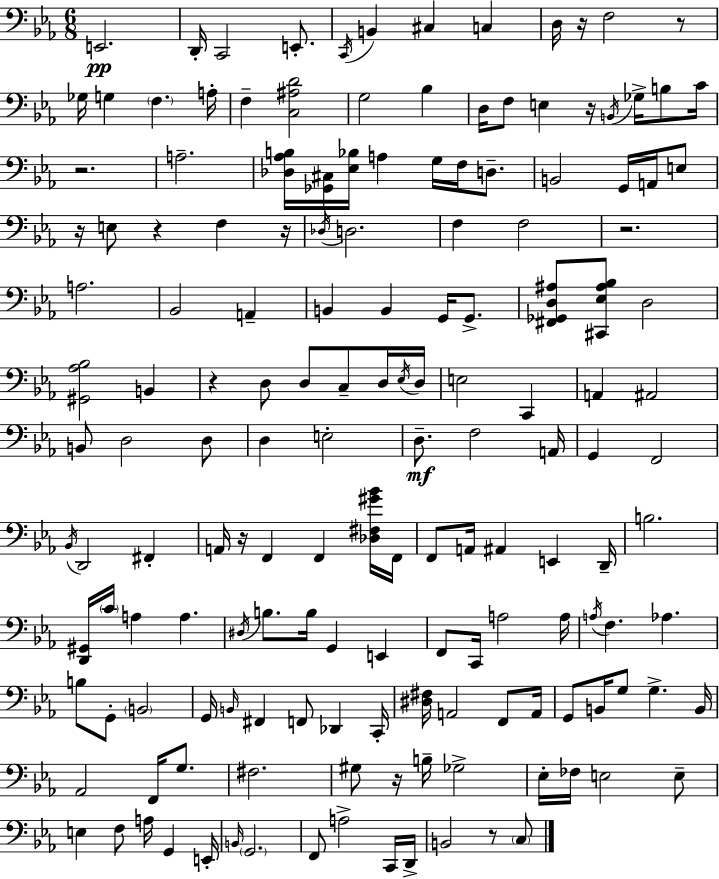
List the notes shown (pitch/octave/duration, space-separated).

E2/h. D2/s C2/h E2/e. {C2/s} B2/q C#3/q C3/q D3/s R/s F3/h R/e Gb3/s G3/q F3/q. A3/s F3/q [C3,A#3,D4]/h G3/h Bb3/q D3/s F3/e E3/q R/s {B2/s} Gb3/s B3/e C4/s R/h. A3/h. [Db3,Ab3,B3]/s [Gb2,C#3]/s [Eb3,Bb3]/s A3/q G3/s F3/s D3/e. B2/h G2/s A2/s E3/e R/s E3/e R/q F3/q R/s {Db3/s} D3/h. F3/q F3/h R/h. A3/h. Bb2/h A2/q B2/q B2/q G2/s G2/e. [F#2,Gb2,D3,A#3]/e [C#2,Eb3,A#3,Bb3]/e D3/h [G#2,Ab3,Bb3]/h B2/q R/q D3/e D3/e C3/e D3/s {Eb3/s} D3/s E3/h C2/q A2/q A#2/h B2/e D3/h D3/e D3/q E3/h D3/e. F3/h A2/s G2/q F2/h {Bb2/s} D2/h F#2/q A2/s R/s F2/q F2/q [Db3,F#3,G#4,Bb4]/s F2/s F2/e A2/s A#2/q E2/q D2/s B3/h. [D2,G#2]/s C4/s A3/q A3/q. {D#3/s} B3/e. B3/s G2/q E2/q F2/e C2/s A3/h A3/s {A3/s} F3/q. Ab3/q. B3/e G2/e B2/h G2/s {B2/s} F#2/q F2/e Db2/q C2/s [D#3,F#3]/s A2/h F2/e A2/s G2/e B2/s G3/e G3/q. B2/s Ab2/h F2/s G3/e. F#3/h. G#3/e R/s B3/s Gb3/h Eb3/s Fb3/s E3/h E3/e E3/q F3/e A3/s G2/q E2/s {B2/s} G2/h. F2/e A3/h C2/s D2/s B2/h R/e C3/e